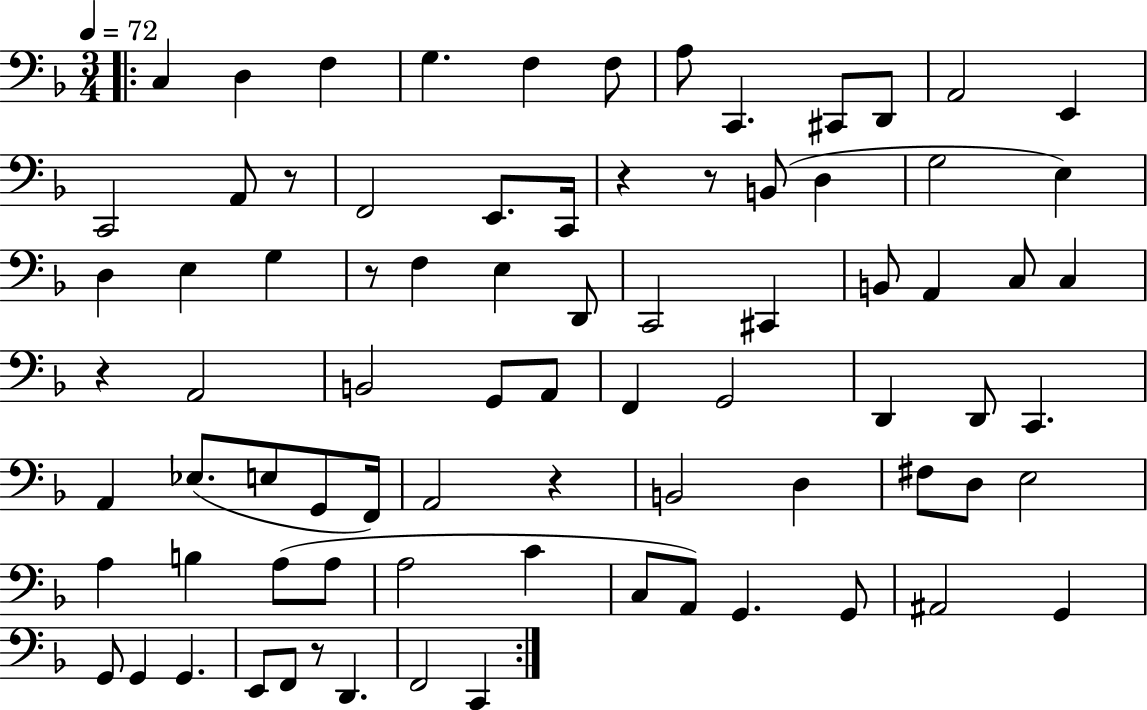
X:1
T:
M:3/4
L:1/8
Q:1/4=72
K:F clef=bass
|: C,2 D,2 F,2 | G,3 F,2 F, | A, C,,3 ^C,, D,, | A,,4 E,,2 |
C,,4 A,, z | F,,4 E,,3/2 C,,/2 | z2 z (=B,, D,2 | G,4 E,2) |
D,2 E,2 G,2 | z F,2 E,2 D,, | C,,4 ^C,,2 | =B,, A,,2 C, C,2 |
z2 A,,4 | =B,,4 G,, A,, | F,,2 G,,4 | D,,2 D,, C,,3 |
A,,2 (_E,3/2 =E, G,, F,,/2) | A,,4 z2 | =B,,4 D,2 | ^F, D, E,4 |
A,2 =B,2 (A, A, | A,4 C2 | C, A,,) G,,3 G,, | ^A,,4 G,,2 |
G,, G,,2 G,,3 | E,, F,, z D,,3 | F,,4 C,,2 :|